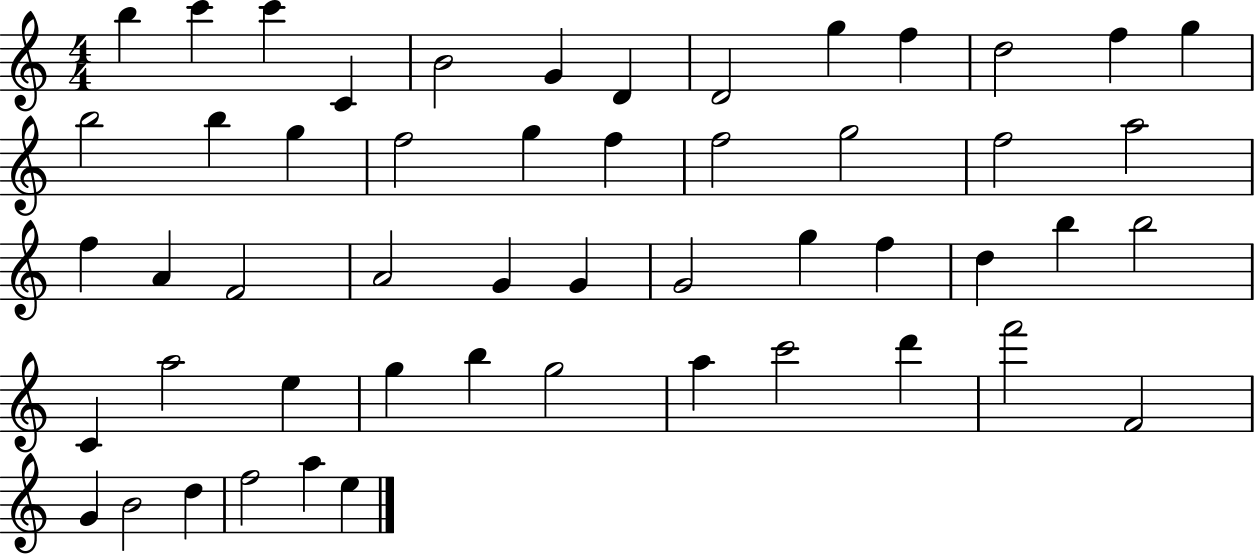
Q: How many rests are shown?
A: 0